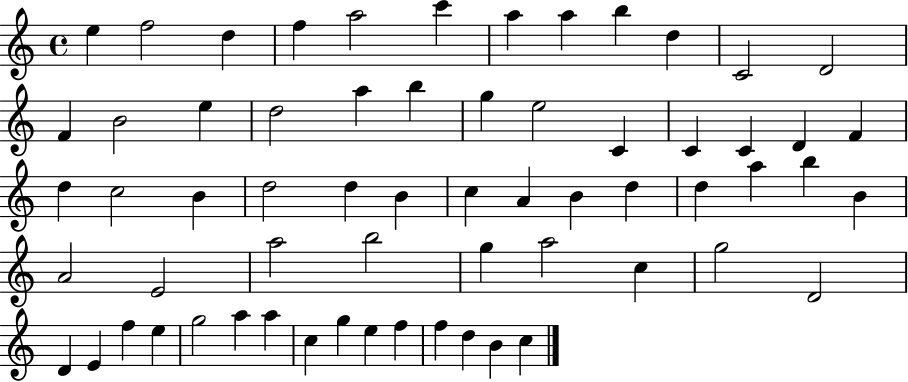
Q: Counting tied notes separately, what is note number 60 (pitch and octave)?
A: F5